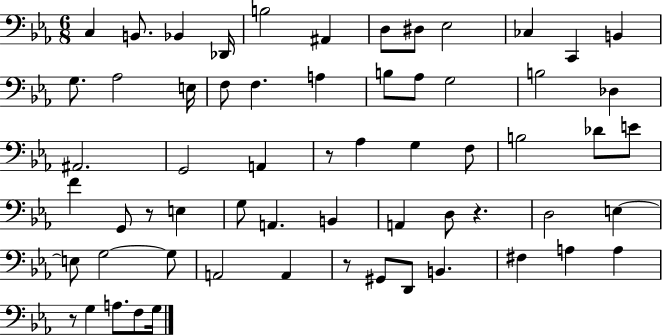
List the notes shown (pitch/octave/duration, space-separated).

C3/q B2/e. Bb2/q Db2/s B3/h A#2/q D3/e D#3/e Eb3/h Cb3/q C2/q B2/q G3/e. Ab3/h E3/s F3/e F3/q. A3/q B3/e Ab3/e G3/h B3/h Db3/q A#2/h. G2/h A2/q R/e Ab3/q G3/q F3/e B3/h Db4/e E4/e F4/q G2/e R/e E3/q G3/e A2/q. B2/q A2/q D3/e R/q. D3/h E3/q E3/e G3/h G3/e A2/h A2/q R/e G#2/e D2/e B2/q. F#3/q A3/q A3/q R/e G3/q A3/e. F3/e G3/s